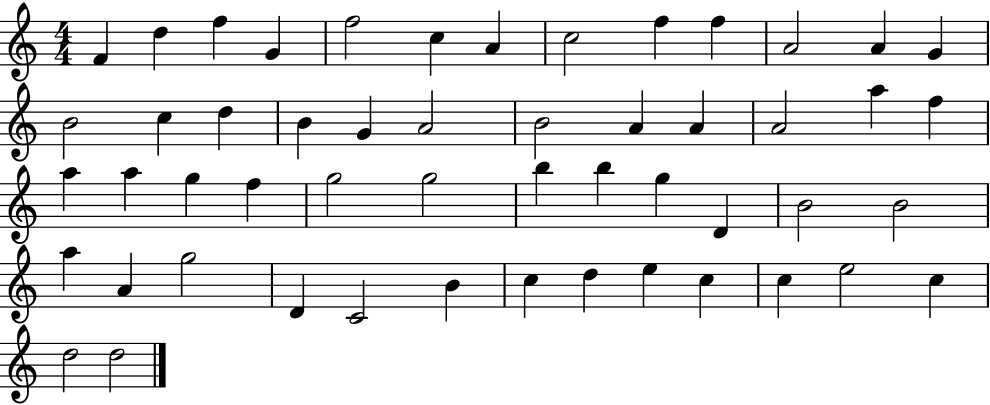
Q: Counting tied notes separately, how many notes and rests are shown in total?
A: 52